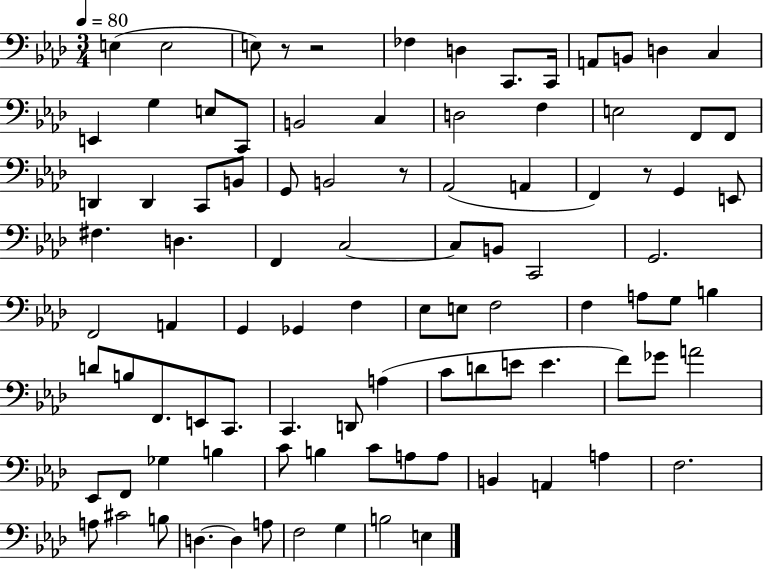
E3/q E3/h E3/e R/e R/h Fb3/q D3/q C2/e. C2/s A2/e B2/e D3/q C3/q E2/q G3/q E3/e C2/e B2/h C3/q D3/h F3/q E3/h F2/e F2/e D2/q D2/q C2/e B2/e G2/e B2/h R/e Ab2/h A2/q F2/q R/e G2/q E2/e F#3/q. D3/q. F2/q C3/h C3/e B2/e C2/h G2/h. F2/h A2/q G2/q Gb2/q F3/q Eb3/e E3/e F3/h F3/q A3/e G3/e B3/q D4/e B3/e F2/e. E2/e C2/e. C2/q. D2/e A3/q C4/e D4/e E4/e E4/q. F4/e Gb4/e A4/h Eb2/e F2/e Gb3/q B3/q C4/e B3/q C4/e A3/e A3/e B2/q A2/q A3/q F3/h. A3/e C#4/h B3/e D3/q. D3/q A3/e F3/h G3/q B3/h E3/q